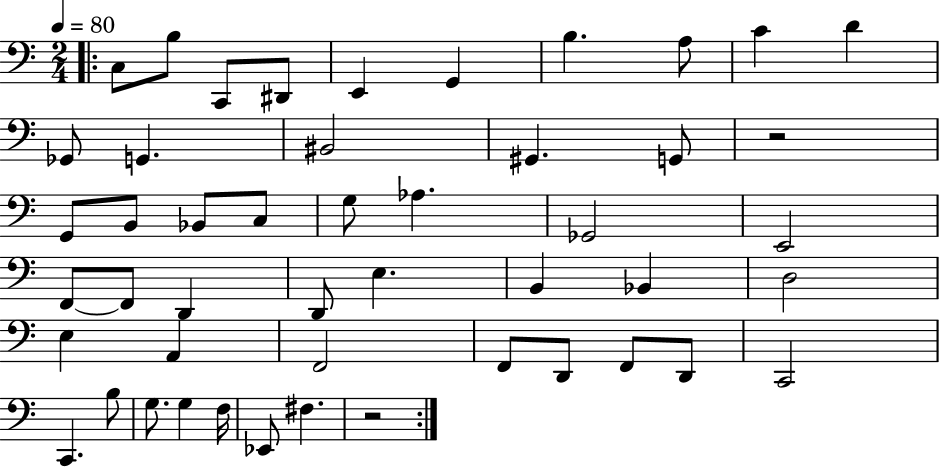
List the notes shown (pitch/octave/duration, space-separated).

C3/e B3/e C2/e D#2/e E2/q G2/q B3/q. A3/e C4/q D4/q Gb2/e G2/q. B#2/h G#2/q. G2/e R/h G2/e B2/e Bb2/e C3/e G3/e Ab3/q. Gb2/h E2/h F2/e F2/e D2/q D2/e E3/q. B2/q Bb2/q D3/h E3/q A2/q F2/h F2/e D2/e F2/e D2/e C2/h C2/q. B3/e G3/e. G3/q F3/s Eb2/e F#3/q. R/h